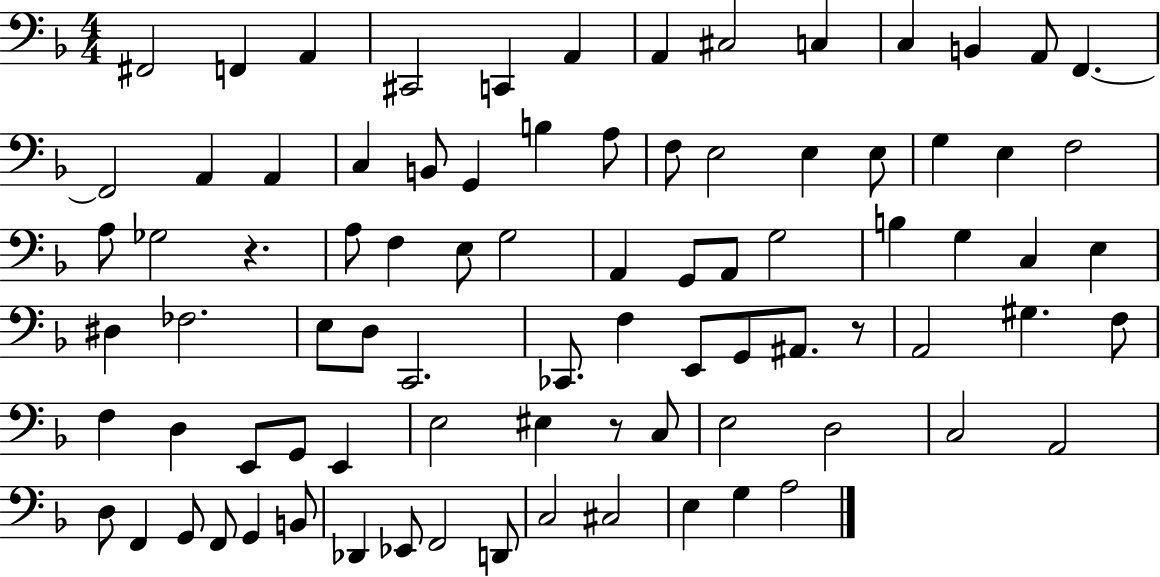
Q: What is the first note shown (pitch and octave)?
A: F#2